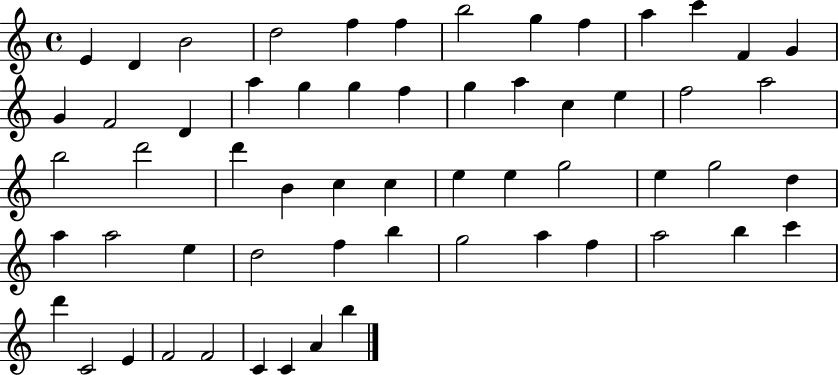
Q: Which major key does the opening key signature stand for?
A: C major